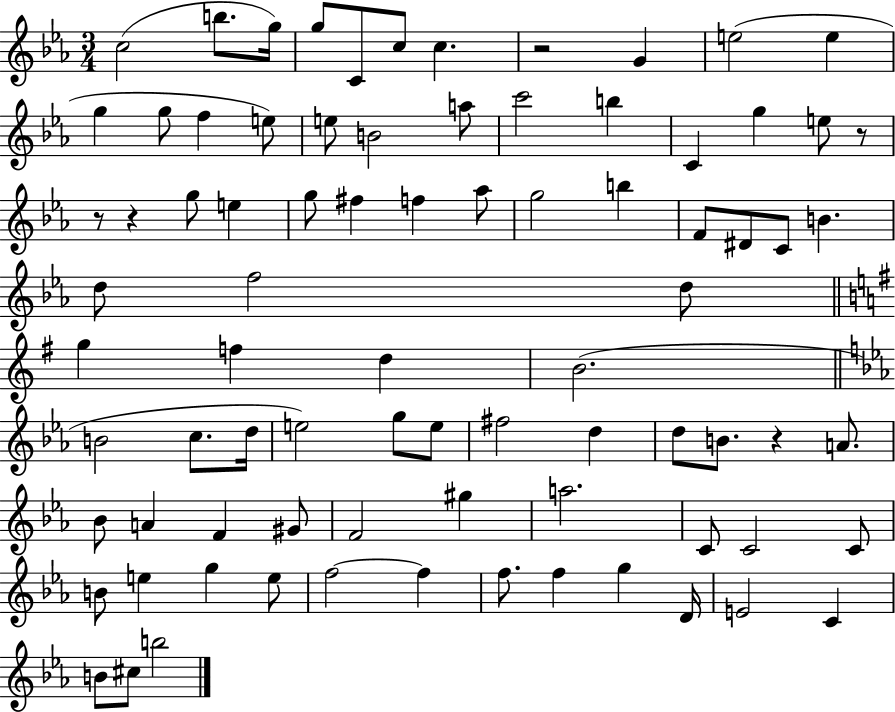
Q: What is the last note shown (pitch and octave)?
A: B5